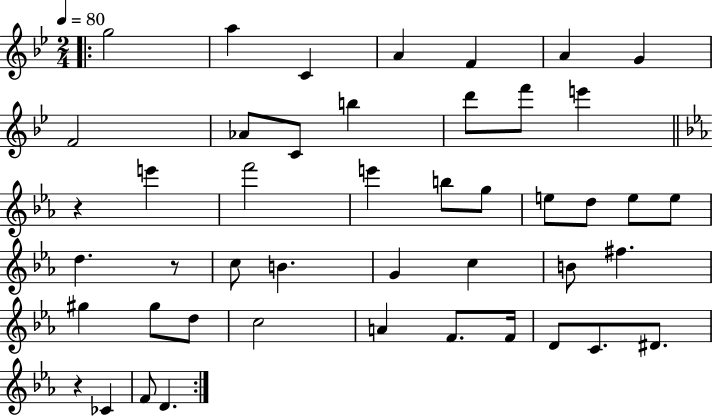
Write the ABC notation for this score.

X:1
T:
M:2/4
L:1/8
Q:1/4=80
K:Bb
|: g4 | a2 C2 | A2 F2 | A2 G2 |
F4 | _A C =b2 | d' f' =e'2 ||
K:Eb
z2 =e'2 | f'4 | =e'2 =b g | =e d =e =e |
d3 z | c =B3 | G2 c2 | =B ^f3 |
^g2 ^g d | c4 | =A2 F3/2 F/2 | D C3/2 ^D3/2 |
z2 _C2 | F D3 :|